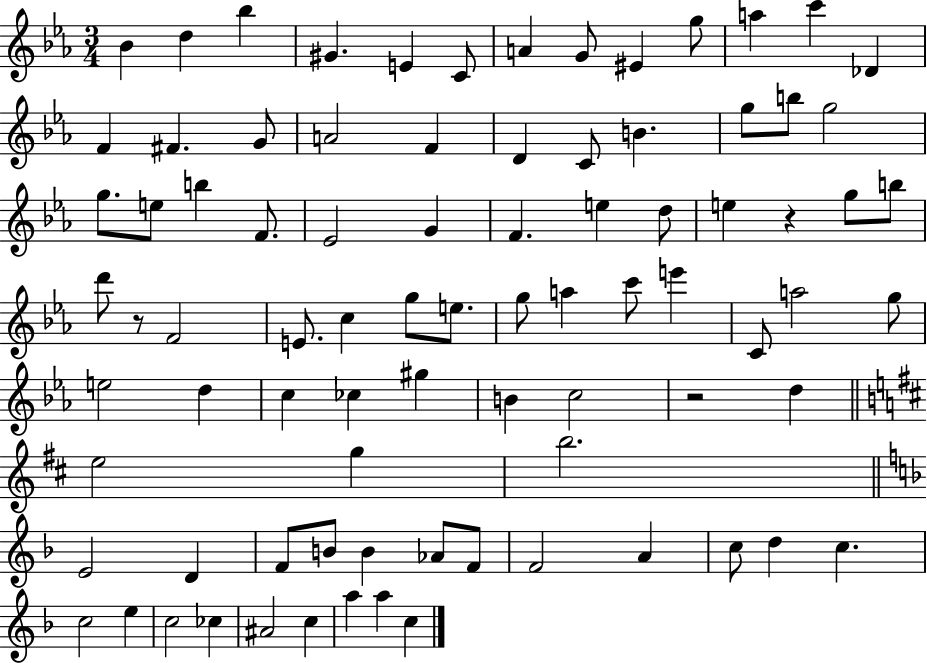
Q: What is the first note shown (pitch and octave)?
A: Bb4